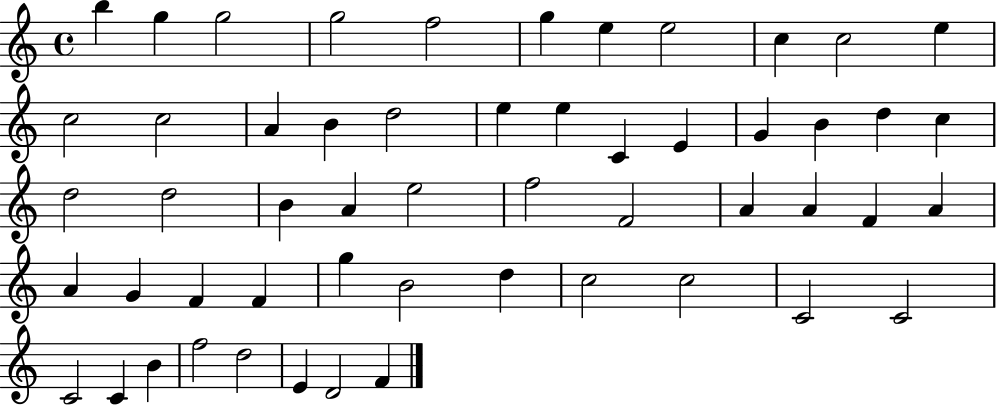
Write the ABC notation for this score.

X:1
T:
M:C
L:1/8
K:C
b2 g2 g4 | g4 f4 | g2 e2 e4 | c2 c4 e2 |
c4 c4 | A2 B2 d4 | e2 e2 C2 E2 | G2 B2 d2 c2 |
d4 d4 | B2 A2 e4 | f4 F4 | A2 A2 F2 A2 |
A2 G2 F2 F2 | g2 B4 d2 | c4 c4 | C4 C4 |
C4 C2 B2 | f4 d4 | E2 D4 F2 |]